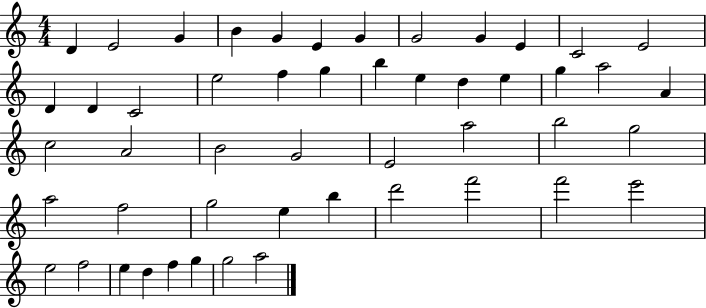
{
  \clef treble
  \numericTimeSignature
  \time 4/4
  \key c \major
  d'4 e'2 g'4 | b'4 g'4 e'4 g'4 | g'2 g'4 e'4 | c'2 e'2 | \break d'4 d'4 c'2 | e''2 f''4 g''4 | b''4 e''4 d''4 e''4 | g''4 a''2 a'4 | \break c''2 a'2 | b'2 g'2 | e'2 a''2 | b''2 g''2 | \break a''2 f''2 | g''2 e''4 b''4 | d'''2 f'''2 | f'''2 e'''2 | \break e''2 f''2 | e''4 d''4 f''4 g''4 | g''2 a''2 | \bar "|."
}